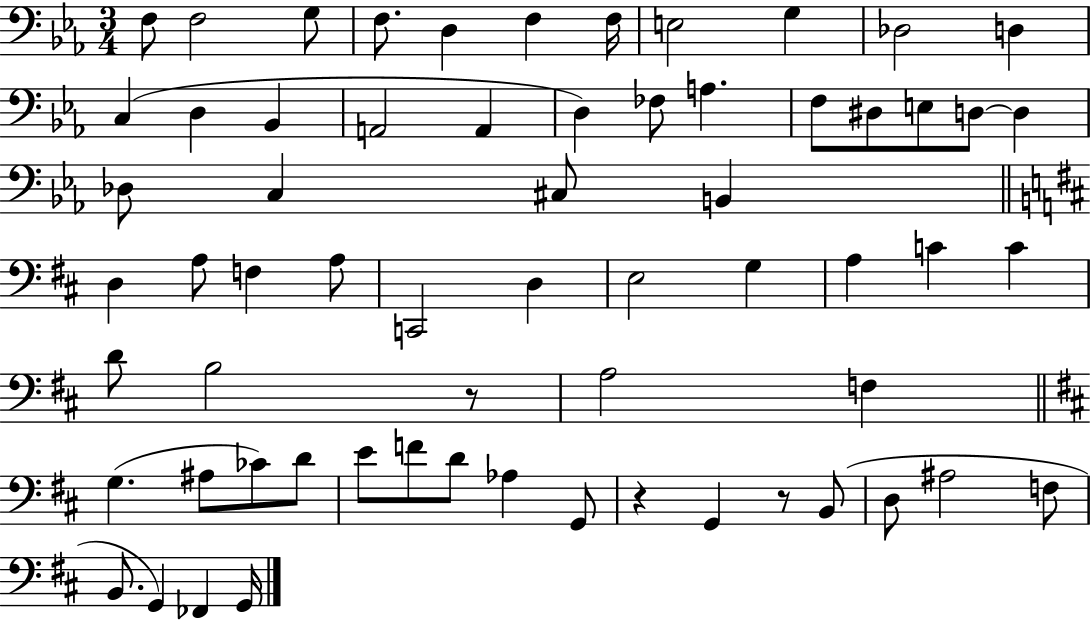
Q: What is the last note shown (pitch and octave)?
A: G2